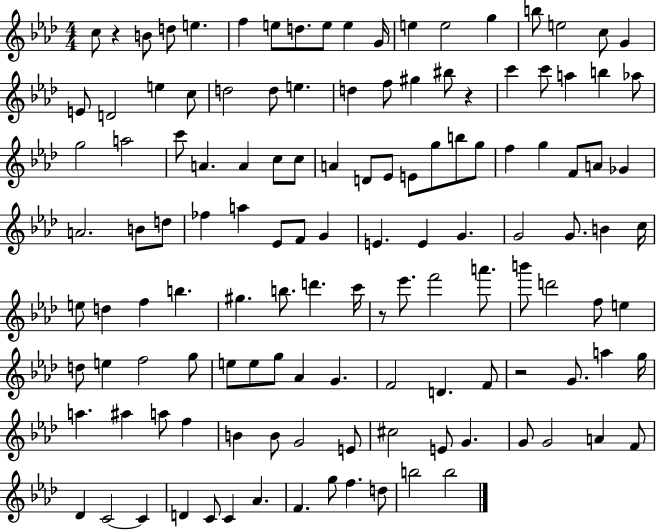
{
  \clef treble
  \numericTimeSignature
  \time 4/4
  \key aes \major
  c''8 r4 b'8 d''8 e''4. | f''4 e''8 d''8. e''8 e''4 g'16 | e''4 e''2 g''4 | b''8 e''2 c''8 g'4 | \break e'8 d'2 e''4 c''8 | d''2 d''8 e''4. | d''4 f''8 gis''4 bis''8 r4 | c'''4 c'''8 a''4 b''4 aes''8 | \break g''2 a''2 | c'''8 a'4. a'4 c''8 c''8 | a'4 d'8 ees'8 e'8 g''8 b''8 g''8 | f''4 g''4 f'8 a'8 ges'4 | \break a'2. b'8 d''8 | fes''4 a''4 ees'8 f'8 g'4 | e'4. e'4 g'4. | g'2 g'8. b'4 c''16 | \break e''8 d''4 f''4 b''4. | gis''4. b''8. d'''4. c'''16 | r8 ees'''8. f'''2 a'''8. | b'''8 d'''2 f''8 e''4 | \break d''8 e''4 f''2 g''8 | e''8 e''8 g''8 aes'4 g'4. | f'2 d'4. f'8 | r2 g'8. a''4 g''16 | \break a''4. ais''4 a''8 f''4 | b'4 b'8 g'2 e'8 | cis''2 e'8 g'4. | g'8 g'2 a'4 f'8 | \break des'4 c'2~ c'4 | d'4 c'8 c'4 aes'4. | f'4. g''8 f''4. d''8 | b''2 b''2 | \break \bar "|."
}